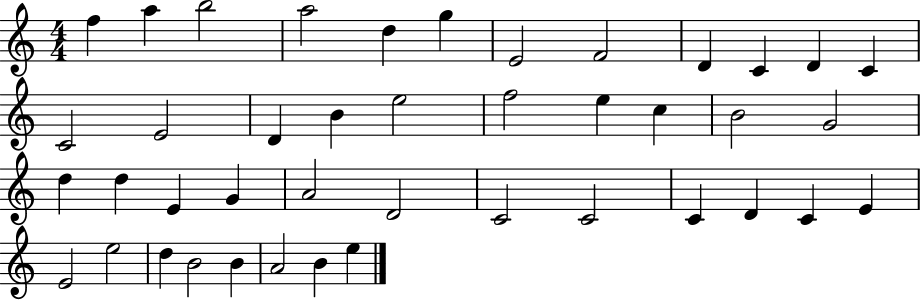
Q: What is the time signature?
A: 4/4